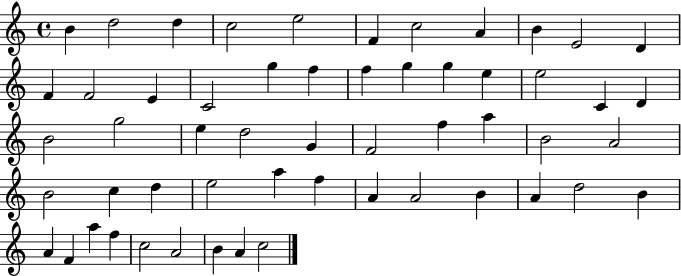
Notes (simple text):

B4/q D5/h D5/q C5/h E5/h F4/q C5/h A4/q B4/q E4/h D4/q F4/q F4/h E4/q C4/h G5/q F5/q F5/q G5/q G5/q E5/q E5/h C4/q D4/q B4/h G5/h E5/q D5/h G4/q F4/h F5/q A5/q B4/h A4/h B4/h C5/q D5/q E5/h A5/q F5/q A4/q A4/h B4/q A4/q D5/h B4/q A4/q F4/q A5/q F5/q C5/h A4/h B4/q A4/q C5/h